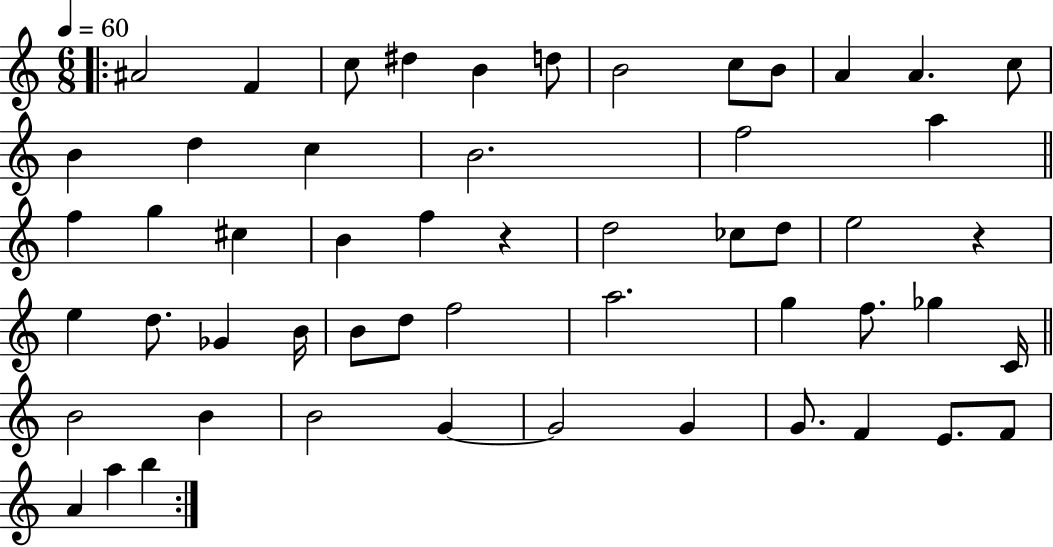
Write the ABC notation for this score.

X:1
T:
M:6/8
L:1/8
Q:1/4=60
K:C
|: ^A4 F2 | c ^d2 B2 =d | B4 c B | A2 A3 c |
B2 d2 c2 | B6 | f4 a2 ||
K:Am
f2 g2 ^c2 | B2 f2 z2 | d4 _c d | e4 z2 |
e2 d3/2 _G2 B/2 | B d f4 | a6 | g2 f3/2 _g2 C/2 ||
K:Am
B4 B2 | B4 G2- | G4 G2 | G3/2 F2 E3/2 F |
A2 a2 b2 :|